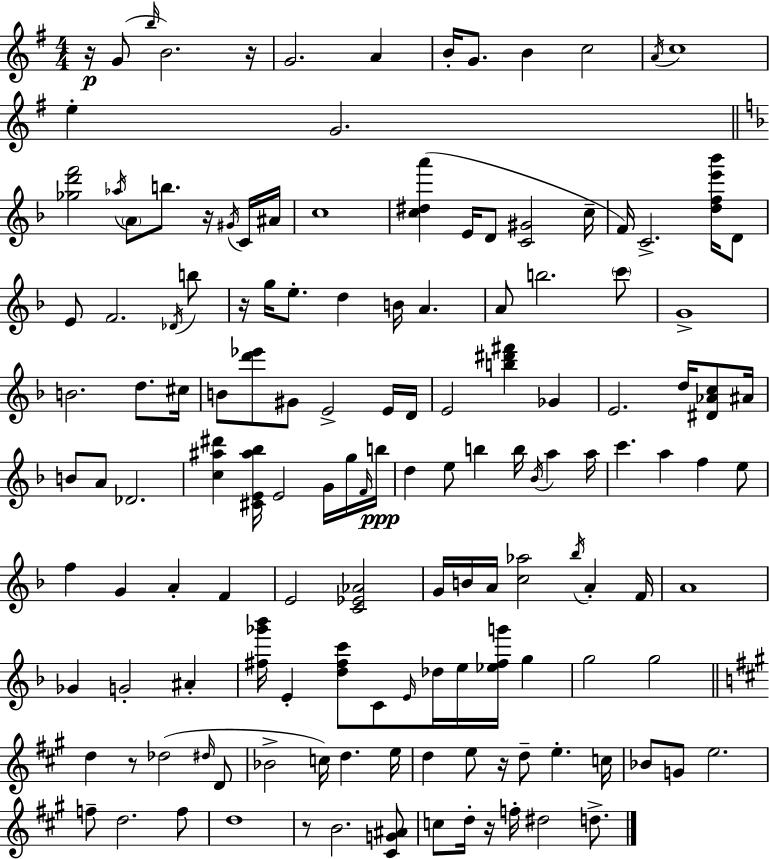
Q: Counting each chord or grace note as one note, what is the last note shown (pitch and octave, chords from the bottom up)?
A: D5